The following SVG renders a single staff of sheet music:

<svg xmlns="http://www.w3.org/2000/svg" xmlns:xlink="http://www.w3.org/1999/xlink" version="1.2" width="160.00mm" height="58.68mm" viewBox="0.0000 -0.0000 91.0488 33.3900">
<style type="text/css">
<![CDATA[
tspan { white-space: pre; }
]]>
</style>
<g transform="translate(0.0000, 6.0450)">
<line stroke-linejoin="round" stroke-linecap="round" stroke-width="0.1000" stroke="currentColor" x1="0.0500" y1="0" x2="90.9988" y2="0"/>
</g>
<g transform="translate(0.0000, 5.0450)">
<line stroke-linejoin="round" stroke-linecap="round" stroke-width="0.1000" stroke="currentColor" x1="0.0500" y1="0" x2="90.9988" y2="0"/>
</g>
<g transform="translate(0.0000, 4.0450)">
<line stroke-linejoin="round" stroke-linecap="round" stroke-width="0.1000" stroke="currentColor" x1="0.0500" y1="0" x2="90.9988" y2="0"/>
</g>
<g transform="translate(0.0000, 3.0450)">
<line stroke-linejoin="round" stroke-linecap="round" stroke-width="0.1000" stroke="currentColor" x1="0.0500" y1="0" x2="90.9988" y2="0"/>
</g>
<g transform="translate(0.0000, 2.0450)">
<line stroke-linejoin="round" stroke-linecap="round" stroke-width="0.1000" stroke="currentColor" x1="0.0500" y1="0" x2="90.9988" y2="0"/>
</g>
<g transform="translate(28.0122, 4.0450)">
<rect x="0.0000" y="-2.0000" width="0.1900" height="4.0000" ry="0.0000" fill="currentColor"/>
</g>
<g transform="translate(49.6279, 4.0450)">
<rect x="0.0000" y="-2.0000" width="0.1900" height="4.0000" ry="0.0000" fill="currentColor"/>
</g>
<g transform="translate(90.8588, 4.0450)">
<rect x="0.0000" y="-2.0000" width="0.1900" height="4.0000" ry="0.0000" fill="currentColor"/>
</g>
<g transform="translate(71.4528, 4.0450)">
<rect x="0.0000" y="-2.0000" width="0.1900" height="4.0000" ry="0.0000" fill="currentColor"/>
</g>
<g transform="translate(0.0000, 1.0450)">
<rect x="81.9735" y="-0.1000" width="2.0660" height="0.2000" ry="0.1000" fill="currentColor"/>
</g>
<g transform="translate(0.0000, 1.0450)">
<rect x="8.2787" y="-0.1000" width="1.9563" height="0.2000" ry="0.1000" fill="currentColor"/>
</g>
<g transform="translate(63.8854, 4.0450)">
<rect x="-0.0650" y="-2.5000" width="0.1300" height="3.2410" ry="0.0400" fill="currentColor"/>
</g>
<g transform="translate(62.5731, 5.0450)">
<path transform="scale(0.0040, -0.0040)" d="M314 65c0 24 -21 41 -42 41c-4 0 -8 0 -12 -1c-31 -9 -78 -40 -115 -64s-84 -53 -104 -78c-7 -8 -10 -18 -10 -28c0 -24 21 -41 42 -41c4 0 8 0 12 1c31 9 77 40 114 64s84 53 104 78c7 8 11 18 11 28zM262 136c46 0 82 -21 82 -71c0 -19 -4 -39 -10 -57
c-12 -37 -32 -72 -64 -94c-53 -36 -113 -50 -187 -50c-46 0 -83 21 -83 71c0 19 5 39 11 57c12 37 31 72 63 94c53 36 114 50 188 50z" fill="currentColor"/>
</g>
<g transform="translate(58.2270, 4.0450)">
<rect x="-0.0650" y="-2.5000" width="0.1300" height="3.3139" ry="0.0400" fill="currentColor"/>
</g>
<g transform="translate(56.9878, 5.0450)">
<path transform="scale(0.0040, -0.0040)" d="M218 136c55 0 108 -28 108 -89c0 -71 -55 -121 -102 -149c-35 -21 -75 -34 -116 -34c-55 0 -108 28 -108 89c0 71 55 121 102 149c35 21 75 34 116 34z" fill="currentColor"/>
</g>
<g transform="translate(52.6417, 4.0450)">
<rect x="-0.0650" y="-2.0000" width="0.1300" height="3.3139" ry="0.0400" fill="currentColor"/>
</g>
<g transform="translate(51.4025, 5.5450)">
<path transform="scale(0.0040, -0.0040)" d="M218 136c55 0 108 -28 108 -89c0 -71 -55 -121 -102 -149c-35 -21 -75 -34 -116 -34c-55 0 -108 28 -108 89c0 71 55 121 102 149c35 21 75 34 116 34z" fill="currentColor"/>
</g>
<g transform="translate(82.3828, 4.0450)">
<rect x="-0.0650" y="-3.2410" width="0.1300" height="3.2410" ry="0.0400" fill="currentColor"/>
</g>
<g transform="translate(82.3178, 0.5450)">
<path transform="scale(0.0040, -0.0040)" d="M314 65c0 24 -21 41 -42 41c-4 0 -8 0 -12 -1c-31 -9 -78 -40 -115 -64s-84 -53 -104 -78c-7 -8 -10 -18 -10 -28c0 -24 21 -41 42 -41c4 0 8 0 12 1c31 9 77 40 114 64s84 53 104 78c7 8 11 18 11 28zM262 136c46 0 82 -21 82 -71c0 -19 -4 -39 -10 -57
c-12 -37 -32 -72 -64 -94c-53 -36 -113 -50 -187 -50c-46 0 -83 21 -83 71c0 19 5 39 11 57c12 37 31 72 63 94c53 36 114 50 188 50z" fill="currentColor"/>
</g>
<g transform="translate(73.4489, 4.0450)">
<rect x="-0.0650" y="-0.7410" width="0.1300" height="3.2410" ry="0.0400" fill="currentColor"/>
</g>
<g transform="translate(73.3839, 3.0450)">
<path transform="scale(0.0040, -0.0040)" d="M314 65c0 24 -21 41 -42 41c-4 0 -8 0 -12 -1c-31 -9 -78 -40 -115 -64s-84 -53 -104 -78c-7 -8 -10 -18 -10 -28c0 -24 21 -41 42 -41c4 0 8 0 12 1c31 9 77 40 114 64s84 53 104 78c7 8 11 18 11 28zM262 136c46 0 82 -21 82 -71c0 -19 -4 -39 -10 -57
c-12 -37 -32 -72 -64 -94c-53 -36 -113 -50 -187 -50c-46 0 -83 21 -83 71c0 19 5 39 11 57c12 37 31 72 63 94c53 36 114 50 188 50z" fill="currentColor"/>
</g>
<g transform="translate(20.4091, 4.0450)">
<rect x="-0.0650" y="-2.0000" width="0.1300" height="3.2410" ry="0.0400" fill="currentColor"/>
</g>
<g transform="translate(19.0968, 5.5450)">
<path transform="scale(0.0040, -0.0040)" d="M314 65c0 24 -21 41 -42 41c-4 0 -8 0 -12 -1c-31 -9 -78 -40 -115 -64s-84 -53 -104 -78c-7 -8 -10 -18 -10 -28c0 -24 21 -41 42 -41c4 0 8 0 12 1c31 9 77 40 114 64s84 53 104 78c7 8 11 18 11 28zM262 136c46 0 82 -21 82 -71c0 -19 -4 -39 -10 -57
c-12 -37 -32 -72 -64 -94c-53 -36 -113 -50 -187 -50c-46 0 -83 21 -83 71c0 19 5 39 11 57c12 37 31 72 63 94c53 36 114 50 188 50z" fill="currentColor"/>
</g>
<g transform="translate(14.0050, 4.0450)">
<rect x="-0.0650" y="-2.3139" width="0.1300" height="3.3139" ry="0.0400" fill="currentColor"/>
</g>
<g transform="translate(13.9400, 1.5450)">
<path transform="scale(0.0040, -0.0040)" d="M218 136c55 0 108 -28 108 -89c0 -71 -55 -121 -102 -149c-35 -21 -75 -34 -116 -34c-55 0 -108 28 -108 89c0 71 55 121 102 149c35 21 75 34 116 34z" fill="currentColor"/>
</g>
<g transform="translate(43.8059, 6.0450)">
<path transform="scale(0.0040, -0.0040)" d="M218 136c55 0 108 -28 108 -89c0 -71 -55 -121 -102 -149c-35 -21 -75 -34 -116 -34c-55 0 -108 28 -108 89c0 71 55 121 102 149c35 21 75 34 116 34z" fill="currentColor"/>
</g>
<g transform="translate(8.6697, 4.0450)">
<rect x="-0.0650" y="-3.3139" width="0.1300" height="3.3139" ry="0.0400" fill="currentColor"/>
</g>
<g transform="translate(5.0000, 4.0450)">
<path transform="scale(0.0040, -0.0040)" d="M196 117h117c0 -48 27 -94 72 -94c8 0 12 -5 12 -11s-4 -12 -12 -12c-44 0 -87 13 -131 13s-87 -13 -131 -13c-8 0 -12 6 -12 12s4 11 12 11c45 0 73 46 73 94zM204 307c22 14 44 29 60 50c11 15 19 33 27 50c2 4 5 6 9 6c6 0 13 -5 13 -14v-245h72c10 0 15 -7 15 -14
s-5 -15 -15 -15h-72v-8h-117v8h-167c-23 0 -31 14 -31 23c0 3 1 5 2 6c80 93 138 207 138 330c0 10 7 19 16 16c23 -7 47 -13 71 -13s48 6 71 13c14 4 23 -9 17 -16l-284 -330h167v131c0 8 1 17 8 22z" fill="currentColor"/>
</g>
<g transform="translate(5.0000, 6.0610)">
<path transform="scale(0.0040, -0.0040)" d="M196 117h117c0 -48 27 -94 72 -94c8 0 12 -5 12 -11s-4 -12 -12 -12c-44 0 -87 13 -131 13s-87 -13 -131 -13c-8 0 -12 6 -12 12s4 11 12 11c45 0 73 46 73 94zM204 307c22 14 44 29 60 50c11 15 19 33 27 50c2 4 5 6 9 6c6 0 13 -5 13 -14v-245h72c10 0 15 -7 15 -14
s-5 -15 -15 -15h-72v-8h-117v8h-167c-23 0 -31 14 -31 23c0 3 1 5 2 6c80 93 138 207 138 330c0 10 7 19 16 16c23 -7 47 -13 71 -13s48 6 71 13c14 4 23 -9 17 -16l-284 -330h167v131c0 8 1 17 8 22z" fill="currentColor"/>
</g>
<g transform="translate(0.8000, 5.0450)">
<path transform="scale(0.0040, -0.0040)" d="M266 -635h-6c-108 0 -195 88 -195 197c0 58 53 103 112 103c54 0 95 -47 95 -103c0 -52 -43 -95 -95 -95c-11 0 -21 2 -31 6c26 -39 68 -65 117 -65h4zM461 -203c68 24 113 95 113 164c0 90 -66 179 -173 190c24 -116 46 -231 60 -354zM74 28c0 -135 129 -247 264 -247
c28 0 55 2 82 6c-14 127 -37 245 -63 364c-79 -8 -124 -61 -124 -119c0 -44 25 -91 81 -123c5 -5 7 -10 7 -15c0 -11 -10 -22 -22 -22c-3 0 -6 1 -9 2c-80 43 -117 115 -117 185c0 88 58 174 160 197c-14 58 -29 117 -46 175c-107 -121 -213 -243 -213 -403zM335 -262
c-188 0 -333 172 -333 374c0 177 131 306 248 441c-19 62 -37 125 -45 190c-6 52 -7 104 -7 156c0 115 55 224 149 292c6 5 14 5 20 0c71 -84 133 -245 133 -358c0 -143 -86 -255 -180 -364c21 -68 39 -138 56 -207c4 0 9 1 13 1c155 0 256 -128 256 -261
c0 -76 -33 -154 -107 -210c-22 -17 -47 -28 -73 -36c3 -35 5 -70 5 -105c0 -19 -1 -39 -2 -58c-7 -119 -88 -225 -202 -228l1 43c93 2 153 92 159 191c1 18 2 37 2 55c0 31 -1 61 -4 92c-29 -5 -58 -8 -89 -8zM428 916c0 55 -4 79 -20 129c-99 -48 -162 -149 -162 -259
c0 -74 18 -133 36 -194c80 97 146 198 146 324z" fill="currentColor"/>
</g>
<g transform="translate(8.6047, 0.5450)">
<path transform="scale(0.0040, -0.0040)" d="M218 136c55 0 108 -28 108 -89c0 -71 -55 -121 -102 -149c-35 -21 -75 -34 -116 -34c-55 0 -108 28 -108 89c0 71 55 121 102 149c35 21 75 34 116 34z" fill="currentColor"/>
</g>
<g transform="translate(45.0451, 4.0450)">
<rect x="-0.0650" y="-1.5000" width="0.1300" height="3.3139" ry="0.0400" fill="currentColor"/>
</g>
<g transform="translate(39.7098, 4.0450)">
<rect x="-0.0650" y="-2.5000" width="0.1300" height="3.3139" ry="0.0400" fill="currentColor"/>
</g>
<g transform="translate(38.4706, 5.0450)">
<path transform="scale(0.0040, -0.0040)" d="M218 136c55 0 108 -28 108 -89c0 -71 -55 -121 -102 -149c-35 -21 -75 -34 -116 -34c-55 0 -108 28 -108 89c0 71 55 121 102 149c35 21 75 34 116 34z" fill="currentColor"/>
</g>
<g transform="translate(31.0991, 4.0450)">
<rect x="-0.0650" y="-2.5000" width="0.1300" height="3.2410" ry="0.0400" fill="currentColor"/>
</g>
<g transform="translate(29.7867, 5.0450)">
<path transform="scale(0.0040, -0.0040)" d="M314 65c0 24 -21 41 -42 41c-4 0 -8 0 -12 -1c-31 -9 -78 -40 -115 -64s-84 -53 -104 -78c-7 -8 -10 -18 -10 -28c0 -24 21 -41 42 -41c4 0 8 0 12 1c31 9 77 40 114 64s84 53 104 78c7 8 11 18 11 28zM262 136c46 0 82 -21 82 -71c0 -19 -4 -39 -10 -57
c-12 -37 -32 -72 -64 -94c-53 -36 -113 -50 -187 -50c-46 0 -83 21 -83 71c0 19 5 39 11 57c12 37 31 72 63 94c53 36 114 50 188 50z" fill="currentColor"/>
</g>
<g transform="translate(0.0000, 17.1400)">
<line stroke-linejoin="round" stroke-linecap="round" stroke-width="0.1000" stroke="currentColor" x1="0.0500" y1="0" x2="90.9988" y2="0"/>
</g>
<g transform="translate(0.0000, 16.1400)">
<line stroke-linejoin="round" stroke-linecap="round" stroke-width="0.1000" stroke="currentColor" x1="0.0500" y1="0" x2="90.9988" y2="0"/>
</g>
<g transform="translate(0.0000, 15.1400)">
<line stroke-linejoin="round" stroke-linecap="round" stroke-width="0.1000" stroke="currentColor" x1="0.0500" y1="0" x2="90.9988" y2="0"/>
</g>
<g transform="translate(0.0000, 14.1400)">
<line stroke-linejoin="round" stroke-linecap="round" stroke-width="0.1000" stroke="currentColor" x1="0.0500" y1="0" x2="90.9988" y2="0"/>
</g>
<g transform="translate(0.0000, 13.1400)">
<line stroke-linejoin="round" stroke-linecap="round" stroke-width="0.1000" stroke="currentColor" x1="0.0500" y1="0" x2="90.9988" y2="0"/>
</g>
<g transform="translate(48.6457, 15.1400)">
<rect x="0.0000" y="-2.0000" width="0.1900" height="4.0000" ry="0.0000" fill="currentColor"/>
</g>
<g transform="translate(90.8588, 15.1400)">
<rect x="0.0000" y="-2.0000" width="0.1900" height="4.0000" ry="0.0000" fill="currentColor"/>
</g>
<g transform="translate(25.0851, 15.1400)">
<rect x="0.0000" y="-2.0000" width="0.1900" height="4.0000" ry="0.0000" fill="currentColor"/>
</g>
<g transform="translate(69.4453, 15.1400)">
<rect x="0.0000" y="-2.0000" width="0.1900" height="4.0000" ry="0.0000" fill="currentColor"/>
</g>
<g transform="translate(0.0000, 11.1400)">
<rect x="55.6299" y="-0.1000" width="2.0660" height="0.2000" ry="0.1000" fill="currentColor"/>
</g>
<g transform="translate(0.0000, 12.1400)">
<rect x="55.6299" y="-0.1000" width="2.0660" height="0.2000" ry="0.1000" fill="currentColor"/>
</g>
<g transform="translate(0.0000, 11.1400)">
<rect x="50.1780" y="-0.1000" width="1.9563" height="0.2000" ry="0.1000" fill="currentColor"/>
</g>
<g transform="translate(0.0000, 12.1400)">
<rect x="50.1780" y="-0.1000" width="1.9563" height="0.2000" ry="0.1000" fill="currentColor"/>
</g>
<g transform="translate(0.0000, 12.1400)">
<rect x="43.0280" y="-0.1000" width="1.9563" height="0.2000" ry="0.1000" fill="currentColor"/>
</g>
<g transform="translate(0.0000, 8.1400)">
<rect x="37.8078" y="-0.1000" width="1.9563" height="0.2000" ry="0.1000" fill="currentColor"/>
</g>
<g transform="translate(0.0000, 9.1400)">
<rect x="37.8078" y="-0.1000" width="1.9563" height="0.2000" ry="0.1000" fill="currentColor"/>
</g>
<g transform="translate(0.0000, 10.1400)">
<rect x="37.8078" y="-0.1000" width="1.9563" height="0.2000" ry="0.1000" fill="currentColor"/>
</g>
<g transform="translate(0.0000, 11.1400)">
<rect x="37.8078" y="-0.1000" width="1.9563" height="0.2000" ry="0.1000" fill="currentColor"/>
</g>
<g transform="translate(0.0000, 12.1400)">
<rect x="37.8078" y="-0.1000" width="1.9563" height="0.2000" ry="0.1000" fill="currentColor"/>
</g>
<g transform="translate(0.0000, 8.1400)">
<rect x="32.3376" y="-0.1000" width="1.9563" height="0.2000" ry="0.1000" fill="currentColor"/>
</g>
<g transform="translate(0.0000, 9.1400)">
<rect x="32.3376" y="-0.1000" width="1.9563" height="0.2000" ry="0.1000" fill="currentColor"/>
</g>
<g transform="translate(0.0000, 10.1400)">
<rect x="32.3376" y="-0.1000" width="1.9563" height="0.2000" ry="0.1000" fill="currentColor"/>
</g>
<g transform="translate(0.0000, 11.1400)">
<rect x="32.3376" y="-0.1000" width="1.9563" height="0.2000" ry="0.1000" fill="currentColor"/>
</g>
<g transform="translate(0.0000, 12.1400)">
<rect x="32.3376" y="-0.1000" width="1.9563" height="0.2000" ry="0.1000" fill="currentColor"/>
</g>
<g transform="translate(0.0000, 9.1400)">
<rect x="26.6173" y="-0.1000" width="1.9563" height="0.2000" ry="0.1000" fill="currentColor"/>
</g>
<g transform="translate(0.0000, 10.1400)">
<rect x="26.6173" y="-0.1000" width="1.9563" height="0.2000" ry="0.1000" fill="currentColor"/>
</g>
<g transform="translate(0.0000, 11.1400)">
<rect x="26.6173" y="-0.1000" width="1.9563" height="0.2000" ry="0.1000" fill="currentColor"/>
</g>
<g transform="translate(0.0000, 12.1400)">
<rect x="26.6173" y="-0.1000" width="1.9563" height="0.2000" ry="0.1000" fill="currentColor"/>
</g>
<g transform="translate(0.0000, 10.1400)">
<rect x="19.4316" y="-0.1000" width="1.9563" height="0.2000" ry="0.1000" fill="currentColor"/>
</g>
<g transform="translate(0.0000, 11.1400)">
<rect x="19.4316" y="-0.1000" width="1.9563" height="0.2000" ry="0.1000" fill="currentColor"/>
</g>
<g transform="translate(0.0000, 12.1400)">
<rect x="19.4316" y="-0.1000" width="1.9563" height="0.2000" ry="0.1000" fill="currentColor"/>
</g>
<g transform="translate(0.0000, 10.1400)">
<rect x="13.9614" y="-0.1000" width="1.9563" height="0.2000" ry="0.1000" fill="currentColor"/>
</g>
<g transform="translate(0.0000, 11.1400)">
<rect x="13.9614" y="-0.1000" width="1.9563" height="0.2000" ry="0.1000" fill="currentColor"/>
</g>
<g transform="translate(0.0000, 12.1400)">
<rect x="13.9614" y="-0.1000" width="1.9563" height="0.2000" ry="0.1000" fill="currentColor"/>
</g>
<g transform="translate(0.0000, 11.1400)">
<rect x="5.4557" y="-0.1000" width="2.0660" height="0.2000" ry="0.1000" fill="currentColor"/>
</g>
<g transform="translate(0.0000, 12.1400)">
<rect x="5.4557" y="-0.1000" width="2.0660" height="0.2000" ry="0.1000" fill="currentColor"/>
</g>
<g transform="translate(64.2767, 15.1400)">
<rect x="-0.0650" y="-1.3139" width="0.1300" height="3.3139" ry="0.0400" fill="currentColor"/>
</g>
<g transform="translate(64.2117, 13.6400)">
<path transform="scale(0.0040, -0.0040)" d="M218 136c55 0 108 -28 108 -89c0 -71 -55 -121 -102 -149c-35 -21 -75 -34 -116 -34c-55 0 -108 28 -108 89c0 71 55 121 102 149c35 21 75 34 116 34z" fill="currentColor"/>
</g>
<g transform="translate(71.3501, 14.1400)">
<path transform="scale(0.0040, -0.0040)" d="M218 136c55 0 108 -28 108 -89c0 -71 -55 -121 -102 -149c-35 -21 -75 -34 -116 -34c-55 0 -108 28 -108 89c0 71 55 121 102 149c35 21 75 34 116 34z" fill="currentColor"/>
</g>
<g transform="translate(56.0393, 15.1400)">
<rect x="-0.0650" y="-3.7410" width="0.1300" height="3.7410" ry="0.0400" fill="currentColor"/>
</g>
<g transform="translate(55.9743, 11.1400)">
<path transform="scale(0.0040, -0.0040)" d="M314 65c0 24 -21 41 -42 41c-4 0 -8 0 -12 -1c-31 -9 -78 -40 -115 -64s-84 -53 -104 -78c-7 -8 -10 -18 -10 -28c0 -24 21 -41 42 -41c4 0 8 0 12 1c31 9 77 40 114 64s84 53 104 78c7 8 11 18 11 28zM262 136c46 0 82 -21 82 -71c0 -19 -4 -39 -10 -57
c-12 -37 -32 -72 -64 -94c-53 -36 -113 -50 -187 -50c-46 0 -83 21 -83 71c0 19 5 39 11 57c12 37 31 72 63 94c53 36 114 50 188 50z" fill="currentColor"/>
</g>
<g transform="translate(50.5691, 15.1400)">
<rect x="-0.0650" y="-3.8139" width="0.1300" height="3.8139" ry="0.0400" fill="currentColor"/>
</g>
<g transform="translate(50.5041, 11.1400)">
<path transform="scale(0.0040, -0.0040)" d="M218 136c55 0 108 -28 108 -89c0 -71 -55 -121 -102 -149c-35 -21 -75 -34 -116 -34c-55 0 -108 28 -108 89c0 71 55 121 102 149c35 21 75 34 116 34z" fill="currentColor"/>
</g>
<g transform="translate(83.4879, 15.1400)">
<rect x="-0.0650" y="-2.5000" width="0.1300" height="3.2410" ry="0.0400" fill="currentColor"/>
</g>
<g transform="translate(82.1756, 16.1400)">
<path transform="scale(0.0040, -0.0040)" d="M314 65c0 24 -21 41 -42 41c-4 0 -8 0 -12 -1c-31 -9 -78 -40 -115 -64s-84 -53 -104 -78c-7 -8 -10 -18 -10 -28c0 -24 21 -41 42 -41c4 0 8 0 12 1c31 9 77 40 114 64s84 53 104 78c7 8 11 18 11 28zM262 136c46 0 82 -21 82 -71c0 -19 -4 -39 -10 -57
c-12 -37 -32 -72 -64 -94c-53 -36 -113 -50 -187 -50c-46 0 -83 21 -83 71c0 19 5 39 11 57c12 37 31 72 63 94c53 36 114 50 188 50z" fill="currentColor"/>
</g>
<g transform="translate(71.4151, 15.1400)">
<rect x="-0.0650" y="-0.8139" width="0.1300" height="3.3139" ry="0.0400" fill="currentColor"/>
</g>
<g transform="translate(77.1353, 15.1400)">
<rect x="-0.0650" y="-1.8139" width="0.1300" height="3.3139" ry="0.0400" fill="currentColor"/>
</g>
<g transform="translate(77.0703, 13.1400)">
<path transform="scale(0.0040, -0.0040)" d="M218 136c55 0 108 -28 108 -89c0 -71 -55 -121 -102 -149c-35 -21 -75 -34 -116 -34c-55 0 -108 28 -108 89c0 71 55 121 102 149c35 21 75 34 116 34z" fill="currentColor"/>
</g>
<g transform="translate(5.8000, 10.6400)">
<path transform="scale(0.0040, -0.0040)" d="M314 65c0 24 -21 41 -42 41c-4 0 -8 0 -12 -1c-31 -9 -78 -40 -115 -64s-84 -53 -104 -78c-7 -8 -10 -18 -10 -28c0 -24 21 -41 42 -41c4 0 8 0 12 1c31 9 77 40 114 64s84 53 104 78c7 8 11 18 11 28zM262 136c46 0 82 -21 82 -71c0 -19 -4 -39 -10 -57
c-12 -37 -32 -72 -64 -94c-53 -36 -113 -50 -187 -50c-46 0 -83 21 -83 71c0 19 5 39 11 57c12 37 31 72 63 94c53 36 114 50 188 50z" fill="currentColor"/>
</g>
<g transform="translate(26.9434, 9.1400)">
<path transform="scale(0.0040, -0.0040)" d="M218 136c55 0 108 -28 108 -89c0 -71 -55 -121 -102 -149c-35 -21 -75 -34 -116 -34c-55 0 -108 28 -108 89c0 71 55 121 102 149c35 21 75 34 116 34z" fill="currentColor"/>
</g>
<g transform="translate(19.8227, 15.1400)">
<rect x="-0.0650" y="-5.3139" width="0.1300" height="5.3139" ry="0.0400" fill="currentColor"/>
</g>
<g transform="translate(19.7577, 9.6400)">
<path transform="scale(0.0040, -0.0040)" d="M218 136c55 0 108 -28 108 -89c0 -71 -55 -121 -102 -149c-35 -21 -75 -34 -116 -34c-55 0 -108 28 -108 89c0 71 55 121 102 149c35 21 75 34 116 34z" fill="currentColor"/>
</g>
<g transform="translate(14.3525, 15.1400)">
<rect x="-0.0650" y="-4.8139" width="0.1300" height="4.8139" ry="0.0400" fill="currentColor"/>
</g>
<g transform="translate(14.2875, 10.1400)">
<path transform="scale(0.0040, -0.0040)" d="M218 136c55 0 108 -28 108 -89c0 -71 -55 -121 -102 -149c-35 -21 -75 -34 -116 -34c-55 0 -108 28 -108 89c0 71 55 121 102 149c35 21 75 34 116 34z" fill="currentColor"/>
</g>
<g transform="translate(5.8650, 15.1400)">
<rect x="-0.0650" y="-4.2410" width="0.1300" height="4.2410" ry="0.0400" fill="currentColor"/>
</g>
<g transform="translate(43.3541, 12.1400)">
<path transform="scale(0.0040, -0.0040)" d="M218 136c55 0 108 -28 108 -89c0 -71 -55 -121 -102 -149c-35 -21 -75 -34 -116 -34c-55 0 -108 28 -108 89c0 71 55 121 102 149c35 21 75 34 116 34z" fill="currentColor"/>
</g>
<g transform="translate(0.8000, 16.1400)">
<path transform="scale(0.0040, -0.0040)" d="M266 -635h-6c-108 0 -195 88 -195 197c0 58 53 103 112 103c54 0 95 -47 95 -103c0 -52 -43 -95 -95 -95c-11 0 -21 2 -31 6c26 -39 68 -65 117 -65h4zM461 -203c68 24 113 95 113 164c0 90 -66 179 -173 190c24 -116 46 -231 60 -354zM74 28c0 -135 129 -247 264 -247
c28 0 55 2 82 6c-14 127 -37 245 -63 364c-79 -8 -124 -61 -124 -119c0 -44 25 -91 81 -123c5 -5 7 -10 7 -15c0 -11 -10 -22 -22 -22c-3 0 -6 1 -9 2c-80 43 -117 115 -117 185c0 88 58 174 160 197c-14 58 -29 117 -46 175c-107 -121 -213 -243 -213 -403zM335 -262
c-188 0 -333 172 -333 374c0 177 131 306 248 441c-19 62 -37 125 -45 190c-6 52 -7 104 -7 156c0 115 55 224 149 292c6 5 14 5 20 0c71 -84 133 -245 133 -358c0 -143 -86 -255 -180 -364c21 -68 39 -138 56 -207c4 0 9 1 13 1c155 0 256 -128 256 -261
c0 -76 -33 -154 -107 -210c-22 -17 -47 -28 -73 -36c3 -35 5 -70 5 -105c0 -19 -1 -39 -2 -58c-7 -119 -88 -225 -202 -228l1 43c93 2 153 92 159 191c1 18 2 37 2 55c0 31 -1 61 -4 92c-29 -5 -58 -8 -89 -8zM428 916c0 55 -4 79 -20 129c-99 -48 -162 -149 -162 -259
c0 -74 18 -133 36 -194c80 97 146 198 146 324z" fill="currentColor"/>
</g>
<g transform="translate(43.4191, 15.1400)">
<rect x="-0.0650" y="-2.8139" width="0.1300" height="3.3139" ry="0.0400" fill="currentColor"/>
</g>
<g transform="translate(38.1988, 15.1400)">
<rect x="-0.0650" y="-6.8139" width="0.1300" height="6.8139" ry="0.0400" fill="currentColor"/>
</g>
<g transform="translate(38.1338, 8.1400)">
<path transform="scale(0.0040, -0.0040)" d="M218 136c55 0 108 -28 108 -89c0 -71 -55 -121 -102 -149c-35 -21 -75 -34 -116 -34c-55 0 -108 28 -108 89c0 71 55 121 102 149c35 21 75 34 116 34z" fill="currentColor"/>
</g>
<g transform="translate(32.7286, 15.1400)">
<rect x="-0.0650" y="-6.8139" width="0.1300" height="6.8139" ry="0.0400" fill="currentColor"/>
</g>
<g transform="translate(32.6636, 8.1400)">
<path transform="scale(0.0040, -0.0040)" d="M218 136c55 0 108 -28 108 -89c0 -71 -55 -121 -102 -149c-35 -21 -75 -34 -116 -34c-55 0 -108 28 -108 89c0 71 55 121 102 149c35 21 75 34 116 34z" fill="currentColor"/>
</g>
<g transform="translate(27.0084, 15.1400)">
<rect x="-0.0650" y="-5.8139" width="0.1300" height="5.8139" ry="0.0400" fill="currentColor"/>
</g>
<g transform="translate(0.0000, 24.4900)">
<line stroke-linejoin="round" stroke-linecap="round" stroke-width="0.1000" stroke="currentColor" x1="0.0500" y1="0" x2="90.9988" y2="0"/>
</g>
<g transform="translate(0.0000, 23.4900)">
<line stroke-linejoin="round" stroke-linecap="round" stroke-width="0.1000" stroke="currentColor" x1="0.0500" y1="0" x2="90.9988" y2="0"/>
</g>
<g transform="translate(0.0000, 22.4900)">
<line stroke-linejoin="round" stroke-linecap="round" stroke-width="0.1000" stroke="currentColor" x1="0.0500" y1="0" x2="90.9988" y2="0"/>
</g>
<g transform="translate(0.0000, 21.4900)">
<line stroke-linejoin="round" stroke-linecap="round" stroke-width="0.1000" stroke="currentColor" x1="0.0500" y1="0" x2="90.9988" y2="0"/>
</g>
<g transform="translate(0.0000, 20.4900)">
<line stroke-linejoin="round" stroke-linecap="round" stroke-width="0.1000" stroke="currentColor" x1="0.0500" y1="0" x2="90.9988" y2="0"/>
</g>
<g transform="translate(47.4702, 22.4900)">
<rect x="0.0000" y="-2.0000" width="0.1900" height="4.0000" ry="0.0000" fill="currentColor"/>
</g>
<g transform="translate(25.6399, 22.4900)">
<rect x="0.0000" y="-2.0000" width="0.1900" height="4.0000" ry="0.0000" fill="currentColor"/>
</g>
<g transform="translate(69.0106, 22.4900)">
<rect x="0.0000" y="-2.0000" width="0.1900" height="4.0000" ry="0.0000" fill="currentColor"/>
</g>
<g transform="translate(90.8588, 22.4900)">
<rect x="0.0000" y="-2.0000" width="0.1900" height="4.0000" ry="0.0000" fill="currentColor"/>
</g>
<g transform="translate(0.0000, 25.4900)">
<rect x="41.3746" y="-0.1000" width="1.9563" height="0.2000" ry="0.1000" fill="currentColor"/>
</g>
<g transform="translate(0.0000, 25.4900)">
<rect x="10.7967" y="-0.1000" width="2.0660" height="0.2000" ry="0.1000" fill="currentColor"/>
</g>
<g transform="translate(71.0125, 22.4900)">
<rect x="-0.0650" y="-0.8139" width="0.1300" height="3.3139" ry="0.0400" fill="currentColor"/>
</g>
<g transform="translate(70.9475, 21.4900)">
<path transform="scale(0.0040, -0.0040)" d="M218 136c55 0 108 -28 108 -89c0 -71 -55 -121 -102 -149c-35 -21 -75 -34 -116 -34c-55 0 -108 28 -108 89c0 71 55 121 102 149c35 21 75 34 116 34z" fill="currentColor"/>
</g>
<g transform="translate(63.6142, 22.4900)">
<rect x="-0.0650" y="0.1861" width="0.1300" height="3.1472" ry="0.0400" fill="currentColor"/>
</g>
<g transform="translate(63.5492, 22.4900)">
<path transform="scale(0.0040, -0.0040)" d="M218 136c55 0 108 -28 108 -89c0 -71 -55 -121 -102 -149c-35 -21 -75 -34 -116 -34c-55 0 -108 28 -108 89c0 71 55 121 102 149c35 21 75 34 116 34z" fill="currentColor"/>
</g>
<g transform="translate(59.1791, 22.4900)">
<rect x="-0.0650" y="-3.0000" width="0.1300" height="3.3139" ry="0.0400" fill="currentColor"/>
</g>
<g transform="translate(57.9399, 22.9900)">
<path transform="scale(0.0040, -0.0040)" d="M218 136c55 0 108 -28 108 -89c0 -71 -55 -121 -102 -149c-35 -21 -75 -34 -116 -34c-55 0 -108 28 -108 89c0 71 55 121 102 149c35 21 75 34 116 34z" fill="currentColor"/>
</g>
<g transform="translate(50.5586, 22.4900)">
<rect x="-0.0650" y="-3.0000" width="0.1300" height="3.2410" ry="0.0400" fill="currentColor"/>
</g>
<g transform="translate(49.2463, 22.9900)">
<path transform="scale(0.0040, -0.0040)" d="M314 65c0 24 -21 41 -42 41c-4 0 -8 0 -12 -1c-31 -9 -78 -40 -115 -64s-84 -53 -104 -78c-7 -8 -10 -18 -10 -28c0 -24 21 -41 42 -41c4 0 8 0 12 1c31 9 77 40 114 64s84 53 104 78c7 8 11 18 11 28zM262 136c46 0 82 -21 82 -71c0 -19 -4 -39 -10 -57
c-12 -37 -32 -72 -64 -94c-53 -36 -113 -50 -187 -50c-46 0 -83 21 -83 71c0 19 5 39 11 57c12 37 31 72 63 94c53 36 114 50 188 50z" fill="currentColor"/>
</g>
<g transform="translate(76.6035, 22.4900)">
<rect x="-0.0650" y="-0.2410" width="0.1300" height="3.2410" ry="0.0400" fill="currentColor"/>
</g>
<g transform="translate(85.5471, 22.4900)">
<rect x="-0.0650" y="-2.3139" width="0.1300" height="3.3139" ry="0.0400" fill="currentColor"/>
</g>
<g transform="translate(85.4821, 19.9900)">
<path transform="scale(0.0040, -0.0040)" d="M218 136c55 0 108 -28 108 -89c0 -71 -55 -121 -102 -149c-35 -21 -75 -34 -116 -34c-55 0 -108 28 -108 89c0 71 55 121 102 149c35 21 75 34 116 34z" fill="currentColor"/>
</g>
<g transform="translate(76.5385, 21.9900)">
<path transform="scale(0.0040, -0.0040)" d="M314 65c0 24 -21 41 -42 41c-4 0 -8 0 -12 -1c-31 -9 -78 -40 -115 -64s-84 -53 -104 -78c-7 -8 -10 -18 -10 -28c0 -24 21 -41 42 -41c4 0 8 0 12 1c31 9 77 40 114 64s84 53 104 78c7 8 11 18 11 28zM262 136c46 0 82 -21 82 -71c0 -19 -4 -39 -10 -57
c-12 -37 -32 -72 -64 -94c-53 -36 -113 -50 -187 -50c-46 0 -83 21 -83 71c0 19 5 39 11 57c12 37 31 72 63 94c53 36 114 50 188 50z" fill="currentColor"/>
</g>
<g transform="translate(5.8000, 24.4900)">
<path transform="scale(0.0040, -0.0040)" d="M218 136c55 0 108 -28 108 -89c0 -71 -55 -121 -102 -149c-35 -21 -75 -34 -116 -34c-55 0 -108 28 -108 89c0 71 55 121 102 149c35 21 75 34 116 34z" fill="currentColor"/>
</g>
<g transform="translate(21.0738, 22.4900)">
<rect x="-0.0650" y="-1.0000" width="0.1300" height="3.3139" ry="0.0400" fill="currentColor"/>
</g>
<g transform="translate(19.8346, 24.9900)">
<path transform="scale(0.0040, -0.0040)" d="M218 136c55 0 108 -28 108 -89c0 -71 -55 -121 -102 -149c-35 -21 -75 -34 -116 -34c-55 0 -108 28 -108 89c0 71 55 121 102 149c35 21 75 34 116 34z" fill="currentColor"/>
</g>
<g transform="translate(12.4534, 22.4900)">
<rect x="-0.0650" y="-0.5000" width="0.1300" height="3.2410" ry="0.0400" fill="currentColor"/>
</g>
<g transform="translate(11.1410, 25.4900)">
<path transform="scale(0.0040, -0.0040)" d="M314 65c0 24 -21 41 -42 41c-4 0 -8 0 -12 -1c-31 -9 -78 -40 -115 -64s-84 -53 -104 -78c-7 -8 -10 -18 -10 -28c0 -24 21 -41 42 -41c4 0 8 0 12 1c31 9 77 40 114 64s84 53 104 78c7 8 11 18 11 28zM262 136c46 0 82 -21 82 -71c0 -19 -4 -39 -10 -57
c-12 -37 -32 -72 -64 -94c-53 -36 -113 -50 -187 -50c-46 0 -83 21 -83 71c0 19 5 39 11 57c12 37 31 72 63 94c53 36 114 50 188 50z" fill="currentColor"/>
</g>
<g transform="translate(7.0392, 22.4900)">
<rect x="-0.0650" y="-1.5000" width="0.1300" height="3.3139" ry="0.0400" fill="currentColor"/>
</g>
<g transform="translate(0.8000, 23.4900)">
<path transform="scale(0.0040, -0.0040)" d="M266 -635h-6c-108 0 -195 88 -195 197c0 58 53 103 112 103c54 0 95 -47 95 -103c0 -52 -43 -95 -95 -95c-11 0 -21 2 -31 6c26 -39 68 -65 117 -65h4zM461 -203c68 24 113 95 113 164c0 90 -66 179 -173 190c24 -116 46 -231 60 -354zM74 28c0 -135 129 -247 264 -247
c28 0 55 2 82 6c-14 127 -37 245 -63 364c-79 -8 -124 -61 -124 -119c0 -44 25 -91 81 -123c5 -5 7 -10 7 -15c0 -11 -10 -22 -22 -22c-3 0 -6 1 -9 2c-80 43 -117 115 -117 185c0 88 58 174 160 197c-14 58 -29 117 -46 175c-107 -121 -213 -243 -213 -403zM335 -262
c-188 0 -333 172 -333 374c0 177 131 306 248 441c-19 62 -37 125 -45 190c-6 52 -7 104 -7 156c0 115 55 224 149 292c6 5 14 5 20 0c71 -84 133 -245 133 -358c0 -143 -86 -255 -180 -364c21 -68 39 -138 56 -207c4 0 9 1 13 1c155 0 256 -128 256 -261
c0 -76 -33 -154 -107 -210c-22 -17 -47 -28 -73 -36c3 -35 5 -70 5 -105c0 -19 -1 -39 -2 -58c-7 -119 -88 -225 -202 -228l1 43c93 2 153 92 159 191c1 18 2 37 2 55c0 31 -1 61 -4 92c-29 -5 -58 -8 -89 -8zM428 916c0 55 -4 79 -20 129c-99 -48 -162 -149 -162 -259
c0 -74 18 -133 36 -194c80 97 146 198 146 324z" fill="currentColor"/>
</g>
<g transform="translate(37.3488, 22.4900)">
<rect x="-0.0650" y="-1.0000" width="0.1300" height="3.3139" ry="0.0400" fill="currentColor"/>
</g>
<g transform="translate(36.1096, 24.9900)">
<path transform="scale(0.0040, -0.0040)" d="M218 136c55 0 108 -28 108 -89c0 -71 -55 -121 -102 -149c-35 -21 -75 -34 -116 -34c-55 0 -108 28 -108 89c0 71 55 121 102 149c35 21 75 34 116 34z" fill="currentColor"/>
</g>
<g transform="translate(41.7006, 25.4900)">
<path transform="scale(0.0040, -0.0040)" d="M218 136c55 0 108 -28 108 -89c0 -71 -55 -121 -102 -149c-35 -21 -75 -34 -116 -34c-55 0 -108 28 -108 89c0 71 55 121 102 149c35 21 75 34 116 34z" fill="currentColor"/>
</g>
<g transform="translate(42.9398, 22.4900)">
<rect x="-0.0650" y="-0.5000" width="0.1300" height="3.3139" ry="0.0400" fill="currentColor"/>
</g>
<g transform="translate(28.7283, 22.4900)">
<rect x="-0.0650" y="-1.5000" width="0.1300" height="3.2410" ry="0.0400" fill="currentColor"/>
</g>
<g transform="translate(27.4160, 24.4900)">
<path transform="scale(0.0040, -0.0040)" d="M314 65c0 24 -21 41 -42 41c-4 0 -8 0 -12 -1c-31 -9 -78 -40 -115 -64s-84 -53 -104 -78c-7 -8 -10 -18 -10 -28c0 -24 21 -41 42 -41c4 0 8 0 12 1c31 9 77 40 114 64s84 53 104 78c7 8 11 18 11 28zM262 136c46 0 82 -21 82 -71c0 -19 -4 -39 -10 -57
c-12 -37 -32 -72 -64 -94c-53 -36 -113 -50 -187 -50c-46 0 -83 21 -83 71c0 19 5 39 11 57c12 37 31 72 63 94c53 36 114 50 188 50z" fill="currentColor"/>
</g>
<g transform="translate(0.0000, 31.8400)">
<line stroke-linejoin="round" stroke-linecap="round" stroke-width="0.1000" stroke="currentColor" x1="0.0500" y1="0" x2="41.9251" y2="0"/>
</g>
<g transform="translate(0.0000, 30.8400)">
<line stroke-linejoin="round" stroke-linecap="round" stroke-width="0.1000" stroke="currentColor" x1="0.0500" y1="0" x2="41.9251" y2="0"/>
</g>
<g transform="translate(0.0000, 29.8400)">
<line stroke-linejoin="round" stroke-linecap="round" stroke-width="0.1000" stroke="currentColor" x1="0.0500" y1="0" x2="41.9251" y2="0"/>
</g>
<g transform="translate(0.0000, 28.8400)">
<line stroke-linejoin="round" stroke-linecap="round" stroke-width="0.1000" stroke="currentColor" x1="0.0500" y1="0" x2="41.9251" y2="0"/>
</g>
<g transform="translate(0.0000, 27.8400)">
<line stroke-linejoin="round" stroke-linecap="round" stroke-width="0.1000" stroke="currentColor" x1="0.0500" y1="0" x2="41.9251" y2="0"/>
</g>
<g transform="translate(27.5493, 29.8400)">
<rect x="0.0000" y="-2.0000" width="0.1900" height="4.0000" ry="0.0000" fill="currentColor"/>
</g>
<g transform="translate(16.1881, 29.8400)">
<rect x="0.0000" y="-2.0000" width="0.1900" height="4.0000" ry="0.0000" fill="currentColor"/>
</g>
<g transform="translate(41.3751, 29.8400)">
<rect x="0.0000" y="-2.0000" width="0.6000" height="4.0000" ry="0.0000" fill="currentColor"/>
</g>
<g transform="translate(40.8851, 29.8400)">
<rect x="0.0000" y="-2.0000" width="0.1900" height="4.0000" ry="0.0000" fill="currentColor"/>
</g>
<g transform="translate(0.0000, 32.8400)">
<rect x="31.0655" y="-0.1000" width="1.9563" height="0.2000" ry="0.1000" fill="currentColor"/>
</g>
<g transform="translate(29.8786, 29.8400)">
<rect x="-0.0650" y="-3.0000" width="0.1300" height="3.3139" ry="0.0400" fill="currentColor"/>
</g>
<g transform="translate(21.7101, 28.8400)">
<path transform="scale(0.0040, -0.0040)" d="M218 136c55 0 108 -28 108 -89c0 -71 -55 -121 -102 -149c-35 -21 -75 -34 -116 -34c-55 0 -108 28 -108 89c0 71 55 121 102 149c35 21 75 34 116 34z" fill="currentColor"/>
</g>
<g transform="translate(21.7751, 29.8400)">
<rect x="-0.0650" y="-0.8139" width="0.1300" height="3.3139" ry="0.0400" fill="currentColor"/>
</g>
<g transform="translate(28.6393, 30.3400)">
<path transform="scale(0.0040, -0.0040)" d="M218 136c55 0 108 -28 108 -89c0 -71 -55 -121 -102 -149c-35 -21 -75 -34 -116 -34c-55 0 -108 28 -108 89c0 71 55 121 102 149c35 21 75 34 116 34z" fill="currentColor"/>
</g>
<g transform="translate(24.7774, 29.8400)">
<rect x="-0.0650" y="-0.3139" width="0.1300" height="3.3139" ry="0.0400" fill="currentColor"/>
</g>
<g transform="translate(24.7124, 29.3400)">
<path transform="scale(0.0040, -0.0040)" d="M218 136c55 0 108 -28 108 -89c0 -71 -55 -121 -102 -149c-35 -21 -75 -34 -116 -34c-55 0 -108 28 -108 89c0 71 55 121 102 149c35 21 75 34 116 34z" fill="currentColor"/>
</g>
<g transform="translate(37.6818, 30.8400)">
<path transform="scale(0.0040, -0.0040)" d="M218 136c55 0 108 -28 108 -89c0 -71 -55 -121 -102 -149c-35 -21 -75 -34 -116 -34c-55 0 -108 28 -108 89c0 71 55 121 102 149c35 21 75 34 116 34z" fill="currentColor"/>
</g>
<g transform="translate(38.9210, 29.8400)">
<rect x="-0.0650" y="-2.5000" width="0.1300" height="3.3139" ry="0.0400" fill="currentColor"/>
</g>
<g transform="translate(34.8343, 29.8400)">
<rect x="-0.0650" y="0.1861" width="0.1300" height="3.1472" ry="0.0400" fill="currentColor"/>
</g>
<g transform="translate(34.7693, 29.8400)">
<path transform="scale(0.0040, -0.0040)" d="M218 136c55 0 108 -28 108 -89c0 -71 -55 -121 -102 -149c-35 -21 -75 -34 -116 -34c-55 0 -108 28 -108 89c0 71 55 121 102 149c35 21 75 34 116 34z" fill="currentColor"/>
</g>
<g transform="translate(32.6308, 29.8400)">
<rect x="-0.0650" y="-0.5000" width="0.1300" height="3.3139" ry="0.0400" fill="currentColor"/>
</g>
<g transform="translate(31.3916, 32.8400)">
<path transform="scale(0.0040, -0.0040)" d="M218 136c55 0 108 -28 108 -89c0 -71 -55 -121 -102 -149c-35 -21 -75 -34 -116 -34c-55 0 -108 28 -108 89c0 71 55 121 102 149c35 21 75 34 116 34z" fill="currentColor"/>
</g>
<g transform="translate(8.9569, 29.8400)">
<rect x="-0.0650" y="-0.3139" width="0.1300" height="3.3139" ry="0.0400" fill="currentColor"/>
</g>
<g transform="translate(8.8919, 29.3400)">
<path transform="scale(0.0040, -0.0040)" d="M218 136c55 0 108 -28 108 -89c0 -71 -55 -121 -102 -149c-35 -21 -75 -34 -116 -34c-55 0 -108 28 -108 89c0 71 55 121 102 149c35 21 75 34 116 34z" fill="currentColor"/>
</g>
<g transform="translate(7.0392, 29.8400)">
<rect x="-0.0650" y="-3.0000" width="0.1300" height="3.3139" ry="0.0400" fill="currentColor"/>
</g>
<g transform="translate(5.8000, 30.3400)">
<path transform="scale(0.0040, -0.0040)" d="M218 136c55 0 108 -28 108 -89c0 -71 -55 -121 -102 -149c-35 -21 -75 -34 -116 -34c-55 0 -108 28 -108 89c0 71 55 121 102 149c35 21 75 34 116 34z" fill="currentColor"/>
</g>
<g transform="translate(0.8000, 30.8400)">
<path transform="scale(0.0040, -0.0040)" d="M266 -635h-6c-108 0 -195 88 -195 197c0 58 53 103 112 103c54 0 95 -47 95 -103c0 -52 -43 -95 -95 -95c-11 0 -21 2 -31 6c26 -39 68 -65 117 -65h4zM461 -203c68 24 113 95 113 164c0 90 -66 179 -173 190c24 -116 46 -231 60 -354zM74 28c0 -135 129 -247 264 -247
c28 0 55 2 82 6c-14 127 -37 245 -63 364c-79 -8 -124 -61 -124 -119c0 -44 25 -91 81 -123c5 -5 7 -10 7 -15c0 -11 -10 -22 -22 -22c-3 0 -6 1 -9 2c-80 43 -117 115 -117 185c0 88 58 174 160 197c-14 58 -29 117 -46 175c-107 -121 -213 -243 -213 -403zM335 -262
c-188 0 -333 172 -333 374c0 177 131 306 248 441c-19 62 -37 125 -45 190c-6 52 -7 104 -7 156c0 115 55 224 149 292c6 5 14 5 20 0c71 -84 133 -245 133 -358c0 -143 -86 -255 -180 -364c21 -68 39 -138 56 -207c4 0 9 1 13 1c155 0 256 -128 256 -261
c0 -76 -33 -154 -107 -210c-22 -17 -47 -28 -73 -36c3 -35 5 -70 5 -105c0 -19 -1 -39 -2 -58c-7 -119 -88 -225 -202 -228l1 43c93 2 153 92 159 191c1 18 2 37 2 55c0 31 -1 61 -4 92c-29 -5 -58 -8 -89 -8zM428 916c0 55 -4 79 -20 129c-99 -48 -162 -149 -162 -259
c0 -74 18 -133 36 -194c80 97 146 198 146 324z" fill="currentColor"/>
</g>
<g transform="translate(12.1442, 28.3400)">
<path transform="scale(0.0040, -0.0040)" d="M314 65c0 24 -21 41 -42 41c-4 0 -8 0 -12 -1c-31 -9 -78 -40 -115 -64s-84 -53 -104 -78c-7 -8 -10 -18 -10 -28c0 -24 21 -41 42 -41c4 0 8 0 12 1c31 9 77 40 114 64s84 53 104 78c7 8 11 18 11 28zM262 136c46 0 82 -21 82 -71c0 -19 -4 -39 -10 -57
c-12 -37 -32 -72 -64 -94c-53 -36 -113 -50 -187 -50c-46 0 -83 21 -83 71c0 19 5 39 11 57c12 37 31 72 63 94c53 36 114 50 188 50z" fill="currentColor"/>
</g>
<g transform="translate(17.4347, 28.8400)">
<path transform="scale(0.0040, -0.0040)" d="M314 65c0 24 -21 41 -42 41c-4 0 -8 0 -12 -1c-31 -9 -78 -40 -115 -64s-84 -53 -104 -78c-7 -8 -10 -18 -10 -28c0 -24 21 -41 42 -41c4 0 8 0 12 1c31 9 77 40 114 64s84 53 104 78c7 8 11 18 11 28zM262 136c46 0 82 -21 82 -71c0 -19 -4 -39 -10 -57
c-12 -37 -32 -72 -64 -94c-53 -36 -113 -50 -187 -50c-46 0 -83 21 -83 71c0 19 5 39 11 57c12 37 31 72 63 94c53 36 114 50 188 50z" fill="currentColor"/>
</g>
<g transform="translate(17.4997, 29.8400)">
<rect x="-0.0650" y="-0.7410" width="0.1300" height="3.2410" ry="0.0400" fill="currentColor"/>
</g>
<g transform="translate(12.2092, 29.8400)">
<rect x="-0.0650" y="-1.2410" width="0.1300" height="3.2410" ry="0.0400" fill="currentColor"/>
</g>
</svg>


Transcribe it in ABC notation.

X:1
T:
M:4/4
L:1/8
K:C
b2 g2 F4 | G4 G2 E2 | F2 G2 G4 | d4 b4 |
d'4 e'2 f'2 | g'2 b'2 b'2 a2 | c'2 c'4 e2 | d2 f2 G4 |
E2 C4 D2 | E4 D2 C2 | A4 A2 B2 | d2 c4 g2 |
A2 c2 e4 | d4 d2 c2 | A2 C2 B2 G2 |]